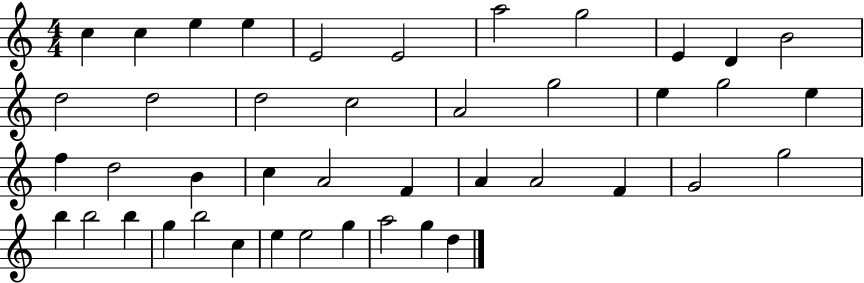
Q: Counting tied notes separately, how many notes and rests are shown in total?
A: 43